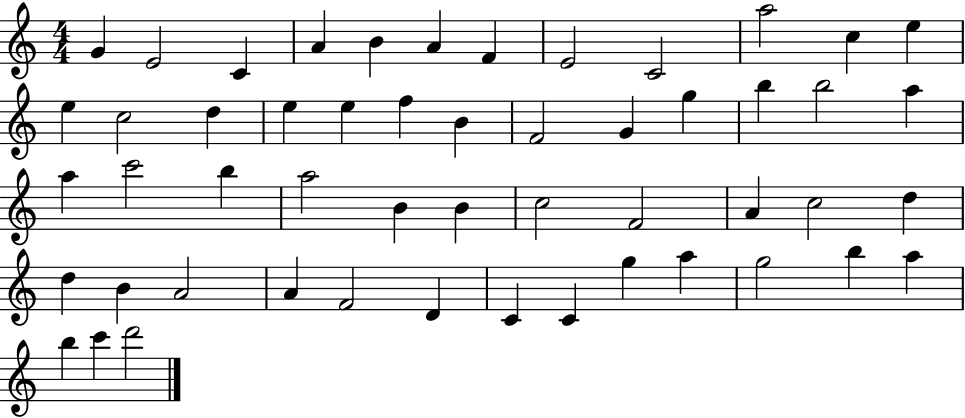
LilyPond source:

{
  \clef treble
  \numericTimeSignature
  \time 4/4
  \key c \major
  g'4 e'2 c'4 | a'4 b'4 a'4 f'4 | e'2 c'2 | a''2 c''4 e''4 | \break e''4 c''2 d''4 | e''4 e''4 f''4 b'4 | f'2 g'4 g''4 | b''4 b''2 a''4 | \break a''4 c'''2 b''4 | a''2 b'4 b'4 | c''2 f'2 | a'4 c''2 d''4 | \break d''4 b'4 a'2 | a'4 f'2 d'4 | c'4 c'4 g''4 a''4 | g''2 b''4 a''4 | \break b''4 c'''4 d'''2 | \bar "|."
}